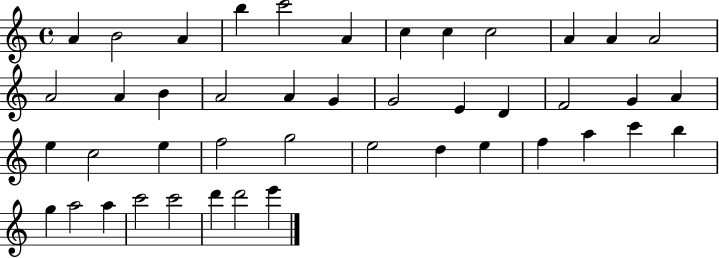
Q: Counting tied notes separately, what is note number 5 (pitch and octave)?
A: C6